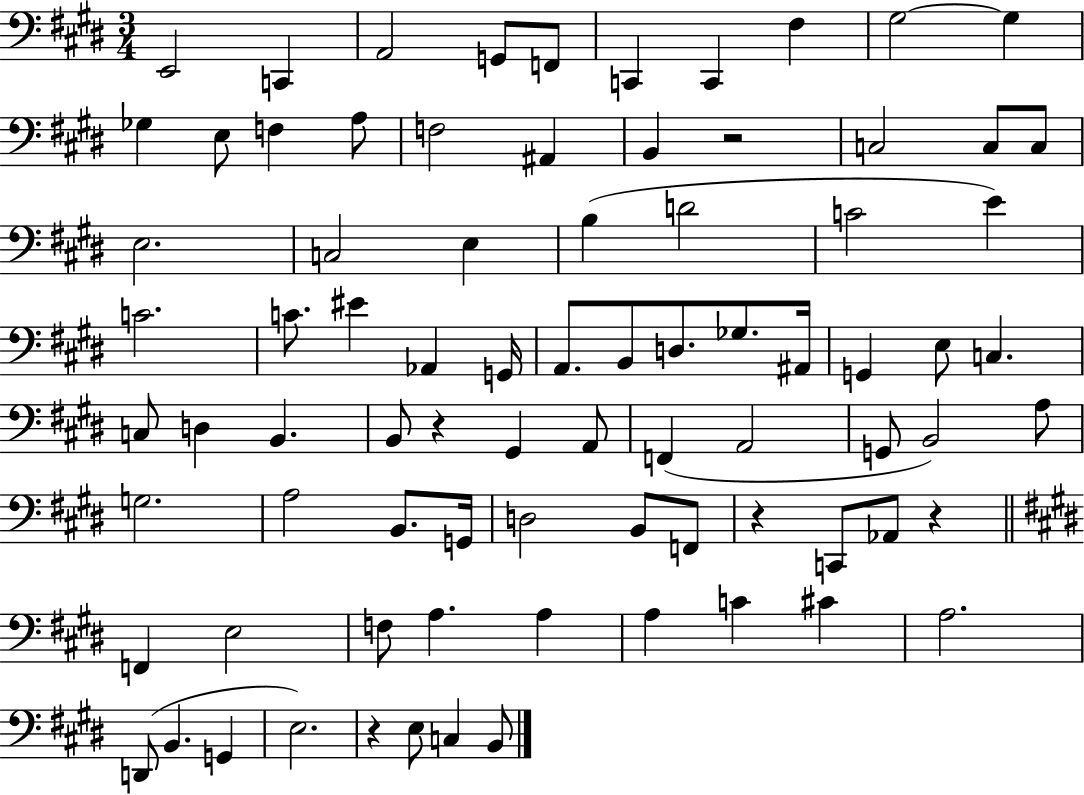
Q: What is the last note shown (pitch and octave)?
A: B2